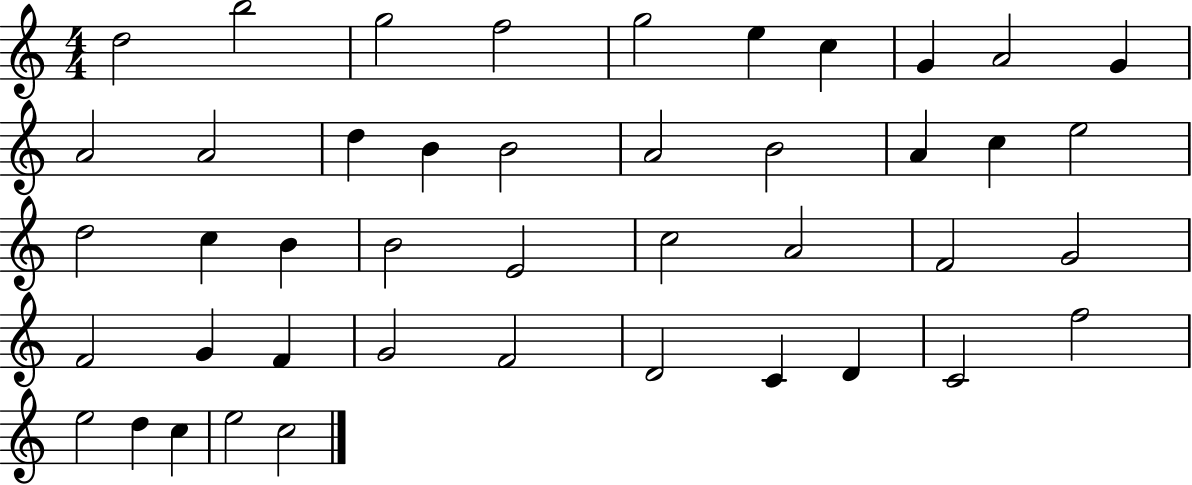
X:1
T:
M:4/4
L:1/8
K:C
d4 b4 | g4 f4 | g4 e2 c2 | G2 A4 G2 |
A4 A4 | d2 B2 B4 | A4 B4 | A2 c2 e4 |
d4 c2 B2 | B4 E4 | c4 A4 | F4 G4 |
F4 G2 F2 | G4 F4 | D4 C2 D2 | C4 f4 |
e4 d2 c2 | e4 c4 |]